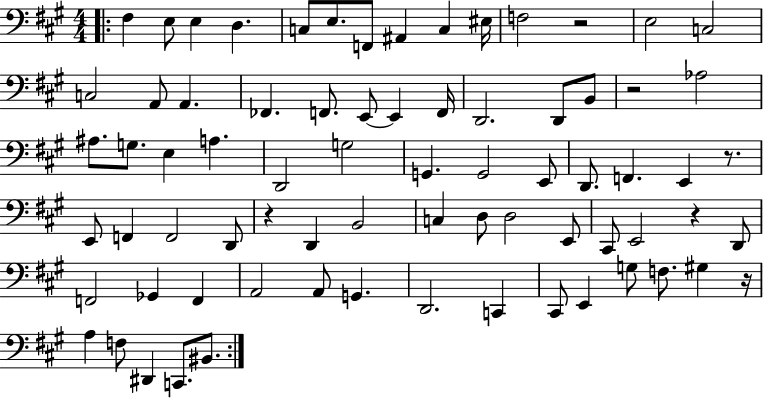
F#3/q E3/e E3/q D3/q. C3/e E3/e. F2/e A#2/q C3/q E#3/s F3/h R/h E3/h C3/h C3/h A2/e A2/q. Fb2/q. F2/e. E2/e E2/q F2/s D2/h. D2/e B2/e R/h Ab3/h A#3/e. G3/e. E3/q A3/q. D2/h G3/h G2/q. G2/h E2/e D2/e. F2/q. E2/q R/e. E2/e F2/q F2/h D2/e R/q D2/q B2/h C3/q D3/e D3/h E2/e C#2/e E2/h R/q D2/e F2/h Gb2/q F2/q A2/h A2/e G2/q. D2/h. C2/q C#2/e E2/q G3/e F3/e. G#3/q R/s A3/q F3/e D#2/q C2/e. B#2/e.